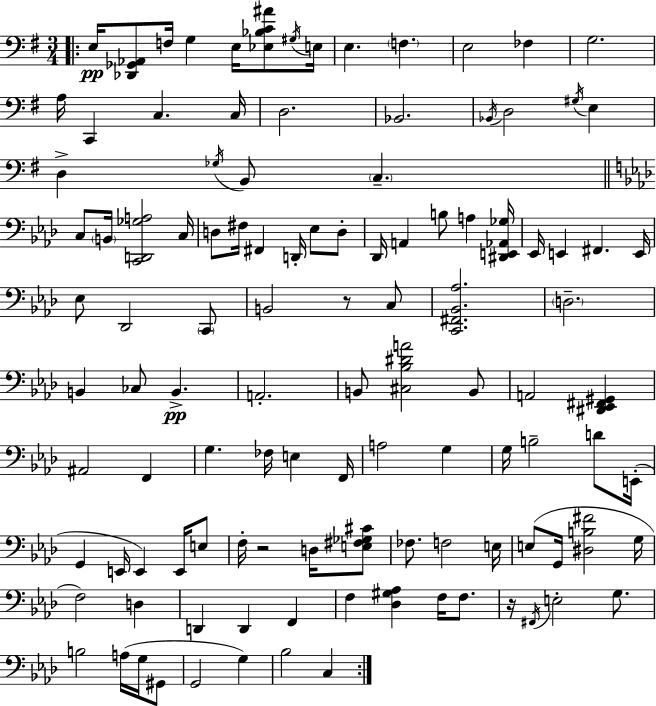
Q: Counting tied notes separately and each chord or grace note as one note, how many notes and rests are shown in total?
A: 112